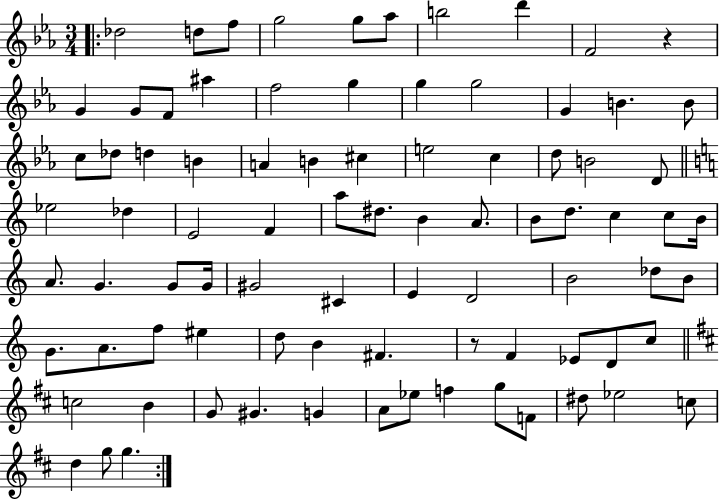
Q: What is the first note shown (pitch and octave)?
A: Db5